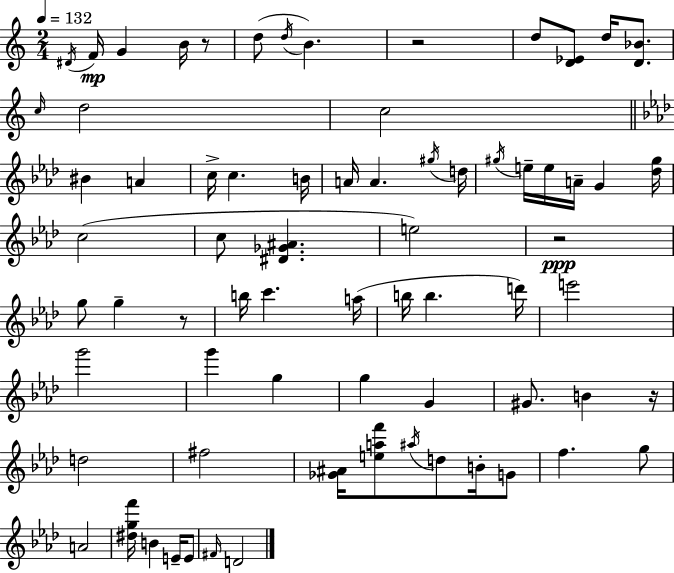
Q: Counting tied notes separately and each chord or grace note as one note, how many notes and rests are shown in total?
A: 71